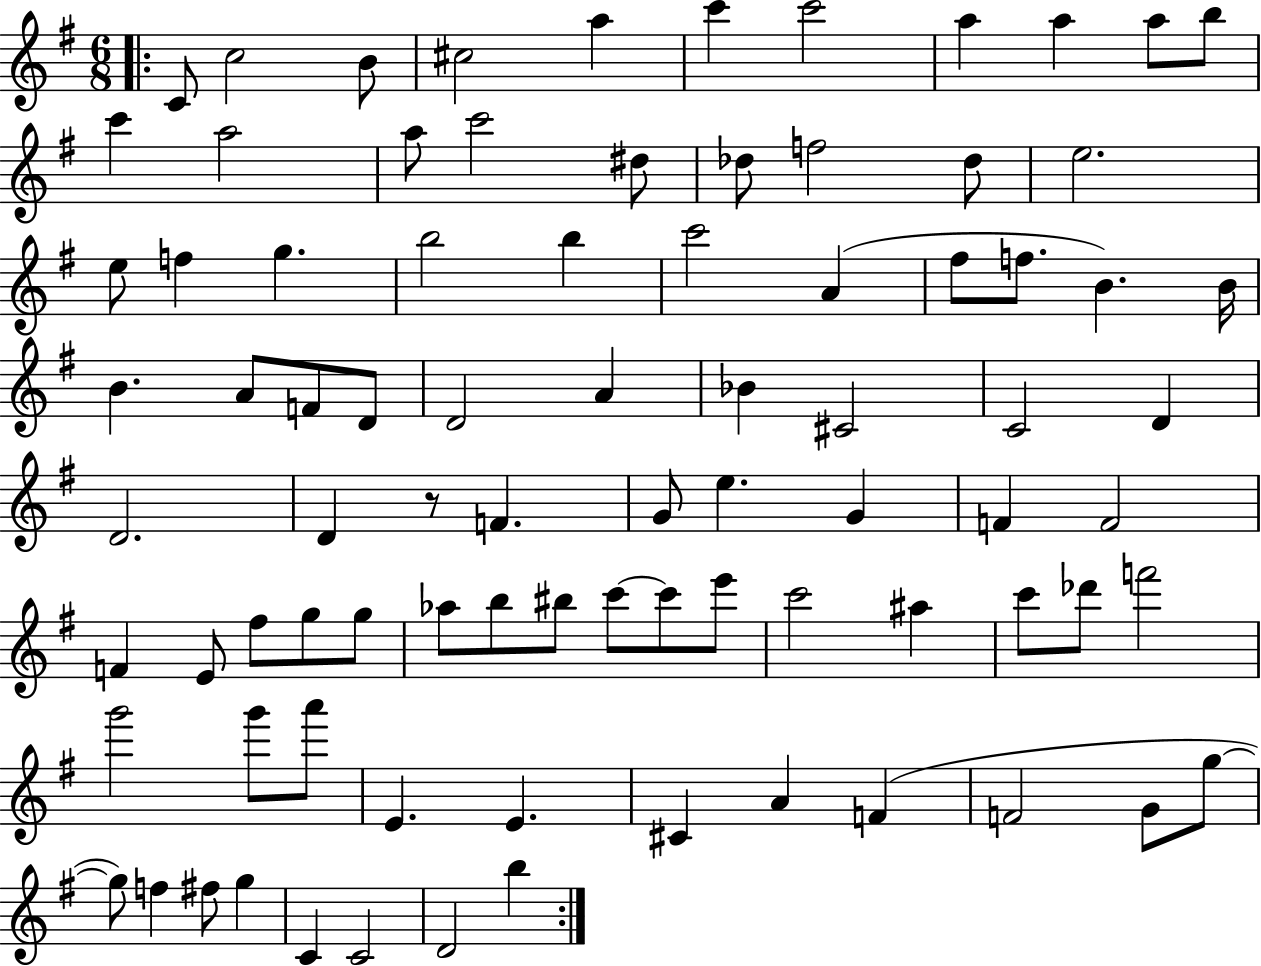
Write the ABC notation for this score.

X:1
T:
M:6/8
L:1/8
K:G
|: C c4 B | ^c4 a2 | c'2 c'4 | a2 a2 a b |
c'2 a4 | a c'4 ^d | _d =f4 _d | e6 |
e =f2 g3 | b4 b2 | c'4 (A2 | f =f3/2 B3) B/2 |
B3 A =F D | D4 A2 | _B2 ^C4 | C4 D2 |
D6 | D2 z =F3 | G e3 G2 | =F2 =F4 |
=F2 E ^f g g | _a b ^b c'- c' e' | c'4 ^a2 | c' _d' =f'4 |
g'4 g' a' | E3 E3 | ^C2 A2 (=F2 | =F4 G g- |
g) =f2 ^f g2 | C2 C4 | D4 b2 :|